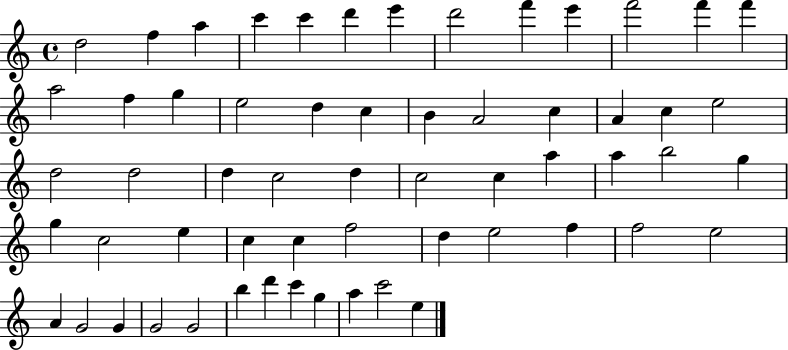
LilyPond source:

{
  \clef treble
  \time 4/4
  \defaultTimeSignature
  \key c \major
  d''2 f''4 a''4 | c'''4 c'''4 d'''4 e'''4 | d'''2 f'''4 e'''4 | f'''2 f'''4 f'''4 | \break a''2 f''4 g''4 | e''2 d''4 c''4 | b'4 a'2 c''4 | a'4 c''4 e''2 | \break d''2 d''2 | d''4 c''2 d''4 | c''2 c''4 a''4 | a''4 b''2 g''4 | \break g''4 c''2 e''4 | c''4 c''4 f''2 | d''4 e''2 f''4 | f''2 e''2 | \break a'4 g'2 g'4 | g'2 g'2 | b''4 d'''4 c'''4 g''4 | a''4 c'''2 e''4 | \break \bar "|."
}